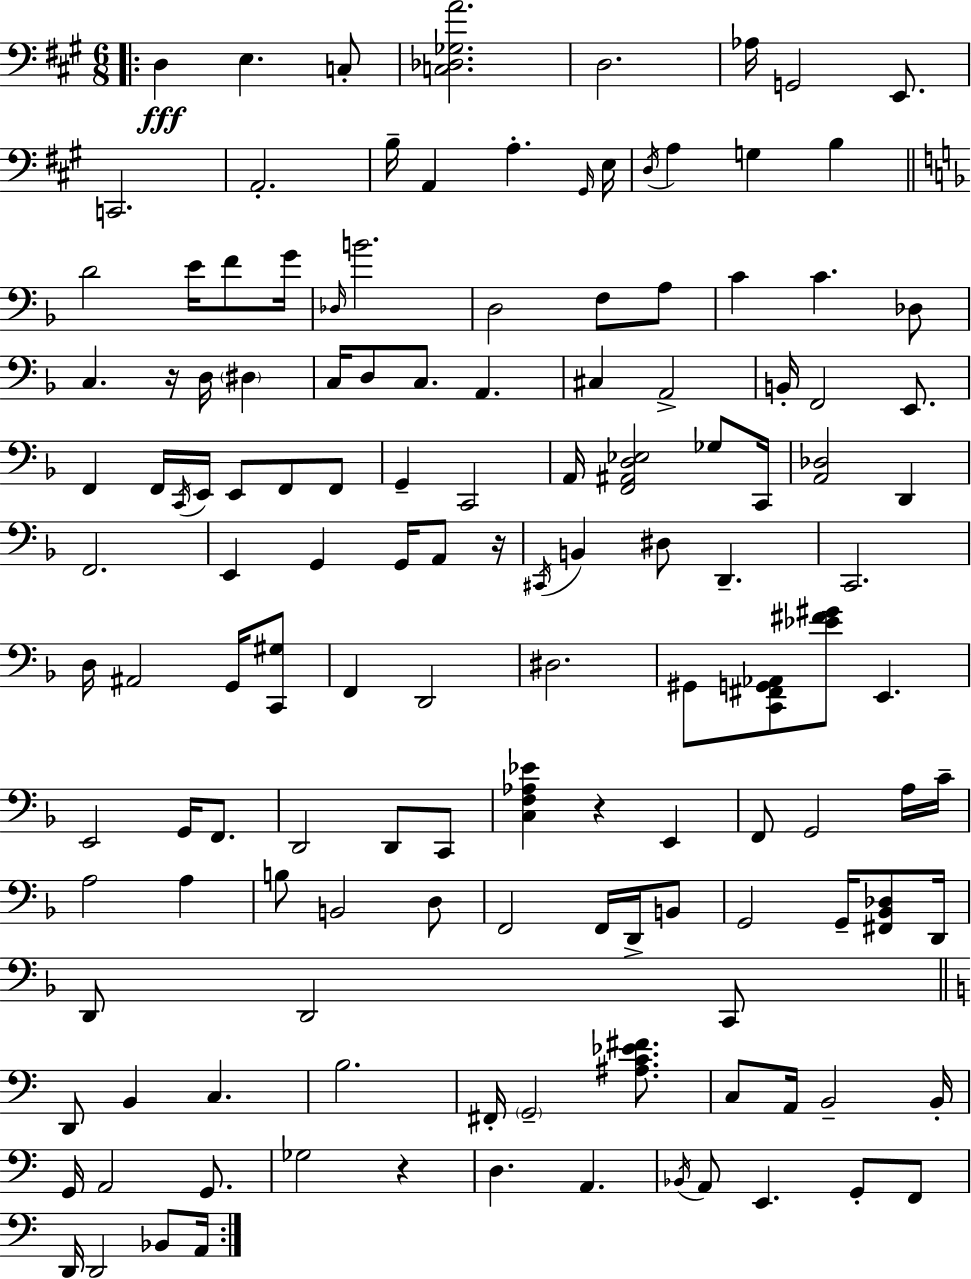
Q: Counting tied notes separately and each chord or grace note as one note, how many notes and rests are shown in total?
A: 137